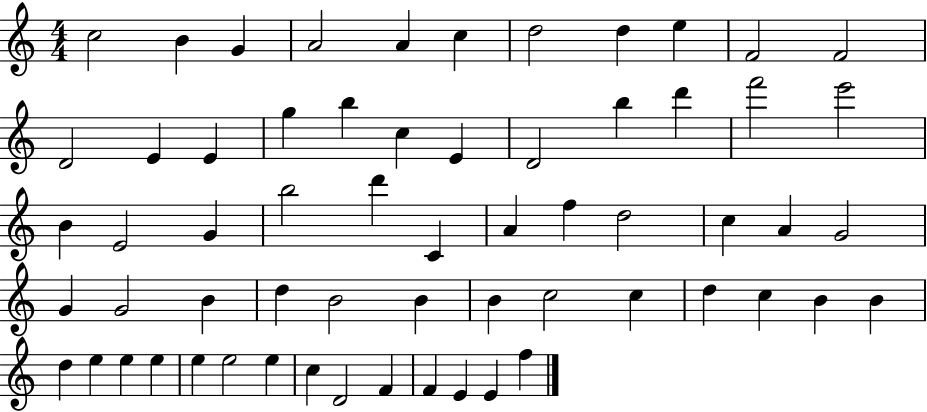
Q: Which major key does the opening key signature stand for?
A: C major